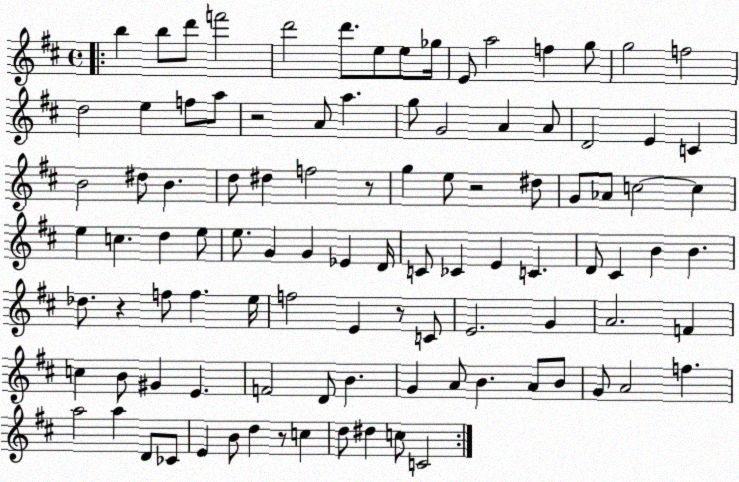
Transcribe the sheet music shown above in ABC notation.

X:1
T:
M:C
L:1/8
K:D
|: b2 b d' =f'4 | d'4 d'3/2 e e _g/2 | E a4 =f2 g | g4 =f4 |
d4 e2 =f a | z4 A a3 | g G4 A2 A | D4 E2 =C2 |
B4 ^d B3 | d ^d2 =f4 z | g2 e z4 ^d | G _A =c4- =c2 |
e2 =c3 d2 e | e3/2 G2 G2 _E2 D/2 | =C _C2 E2 =C3 | D C2 B2 B3 |
_d3/2 z2 =f =f3 e/2 | =f4 E2 z =C | E6 G2 | A6 =F2 |
=c2 B ^G2 E3 | =F4 D B3 | G2 A B3 A B | G A4 =f3 |
a4 a2 D _C | E2 B d2 z =c2 | d ^d2 =c =C4 :|